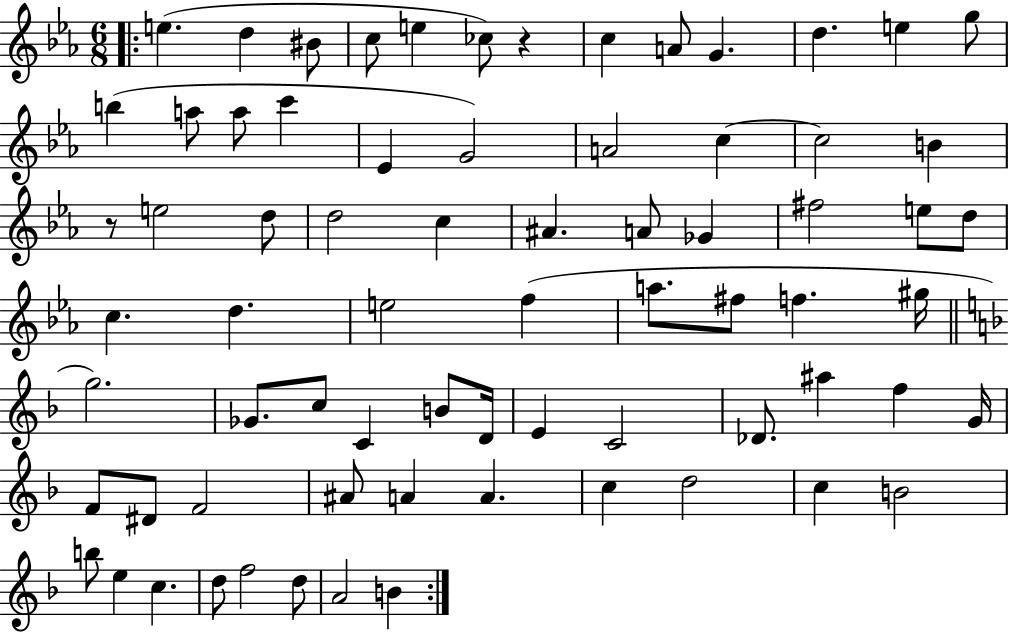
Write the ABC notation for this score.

X:1
T:
M:6/8
L:1/8
K:Eb
|: (=e3 d2 ^B | c =e2 _c) z2 | c2 =A G3 | d3 =e2 g |
(=b2 =a =a c'2 | E2 G4) | =A4 c2- | c4 =B2 |
z =e4 d | d4 c2 | ^A3 =A _G2 | ^f4 =e d |
c3 d3 | =e4 (f2 | =a3/2 ^f =f3 ^g/2 ||
K:F
g6) | _G3/2 c C2 =B D/2 | E2 C4 | _D3/2 ^a2 f2 G/2 |
F ^D F4 | ^A =A2 =A3 | c2 d4 | c2 =B4 |
=b e2 c3 | d f4 d | A4 =B2 :|